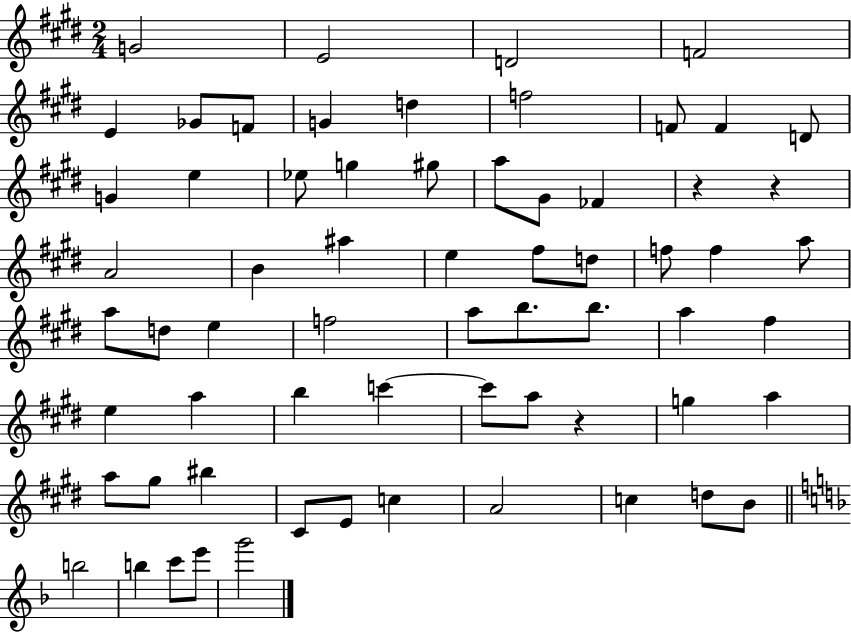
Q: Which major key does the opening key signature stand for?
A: E major